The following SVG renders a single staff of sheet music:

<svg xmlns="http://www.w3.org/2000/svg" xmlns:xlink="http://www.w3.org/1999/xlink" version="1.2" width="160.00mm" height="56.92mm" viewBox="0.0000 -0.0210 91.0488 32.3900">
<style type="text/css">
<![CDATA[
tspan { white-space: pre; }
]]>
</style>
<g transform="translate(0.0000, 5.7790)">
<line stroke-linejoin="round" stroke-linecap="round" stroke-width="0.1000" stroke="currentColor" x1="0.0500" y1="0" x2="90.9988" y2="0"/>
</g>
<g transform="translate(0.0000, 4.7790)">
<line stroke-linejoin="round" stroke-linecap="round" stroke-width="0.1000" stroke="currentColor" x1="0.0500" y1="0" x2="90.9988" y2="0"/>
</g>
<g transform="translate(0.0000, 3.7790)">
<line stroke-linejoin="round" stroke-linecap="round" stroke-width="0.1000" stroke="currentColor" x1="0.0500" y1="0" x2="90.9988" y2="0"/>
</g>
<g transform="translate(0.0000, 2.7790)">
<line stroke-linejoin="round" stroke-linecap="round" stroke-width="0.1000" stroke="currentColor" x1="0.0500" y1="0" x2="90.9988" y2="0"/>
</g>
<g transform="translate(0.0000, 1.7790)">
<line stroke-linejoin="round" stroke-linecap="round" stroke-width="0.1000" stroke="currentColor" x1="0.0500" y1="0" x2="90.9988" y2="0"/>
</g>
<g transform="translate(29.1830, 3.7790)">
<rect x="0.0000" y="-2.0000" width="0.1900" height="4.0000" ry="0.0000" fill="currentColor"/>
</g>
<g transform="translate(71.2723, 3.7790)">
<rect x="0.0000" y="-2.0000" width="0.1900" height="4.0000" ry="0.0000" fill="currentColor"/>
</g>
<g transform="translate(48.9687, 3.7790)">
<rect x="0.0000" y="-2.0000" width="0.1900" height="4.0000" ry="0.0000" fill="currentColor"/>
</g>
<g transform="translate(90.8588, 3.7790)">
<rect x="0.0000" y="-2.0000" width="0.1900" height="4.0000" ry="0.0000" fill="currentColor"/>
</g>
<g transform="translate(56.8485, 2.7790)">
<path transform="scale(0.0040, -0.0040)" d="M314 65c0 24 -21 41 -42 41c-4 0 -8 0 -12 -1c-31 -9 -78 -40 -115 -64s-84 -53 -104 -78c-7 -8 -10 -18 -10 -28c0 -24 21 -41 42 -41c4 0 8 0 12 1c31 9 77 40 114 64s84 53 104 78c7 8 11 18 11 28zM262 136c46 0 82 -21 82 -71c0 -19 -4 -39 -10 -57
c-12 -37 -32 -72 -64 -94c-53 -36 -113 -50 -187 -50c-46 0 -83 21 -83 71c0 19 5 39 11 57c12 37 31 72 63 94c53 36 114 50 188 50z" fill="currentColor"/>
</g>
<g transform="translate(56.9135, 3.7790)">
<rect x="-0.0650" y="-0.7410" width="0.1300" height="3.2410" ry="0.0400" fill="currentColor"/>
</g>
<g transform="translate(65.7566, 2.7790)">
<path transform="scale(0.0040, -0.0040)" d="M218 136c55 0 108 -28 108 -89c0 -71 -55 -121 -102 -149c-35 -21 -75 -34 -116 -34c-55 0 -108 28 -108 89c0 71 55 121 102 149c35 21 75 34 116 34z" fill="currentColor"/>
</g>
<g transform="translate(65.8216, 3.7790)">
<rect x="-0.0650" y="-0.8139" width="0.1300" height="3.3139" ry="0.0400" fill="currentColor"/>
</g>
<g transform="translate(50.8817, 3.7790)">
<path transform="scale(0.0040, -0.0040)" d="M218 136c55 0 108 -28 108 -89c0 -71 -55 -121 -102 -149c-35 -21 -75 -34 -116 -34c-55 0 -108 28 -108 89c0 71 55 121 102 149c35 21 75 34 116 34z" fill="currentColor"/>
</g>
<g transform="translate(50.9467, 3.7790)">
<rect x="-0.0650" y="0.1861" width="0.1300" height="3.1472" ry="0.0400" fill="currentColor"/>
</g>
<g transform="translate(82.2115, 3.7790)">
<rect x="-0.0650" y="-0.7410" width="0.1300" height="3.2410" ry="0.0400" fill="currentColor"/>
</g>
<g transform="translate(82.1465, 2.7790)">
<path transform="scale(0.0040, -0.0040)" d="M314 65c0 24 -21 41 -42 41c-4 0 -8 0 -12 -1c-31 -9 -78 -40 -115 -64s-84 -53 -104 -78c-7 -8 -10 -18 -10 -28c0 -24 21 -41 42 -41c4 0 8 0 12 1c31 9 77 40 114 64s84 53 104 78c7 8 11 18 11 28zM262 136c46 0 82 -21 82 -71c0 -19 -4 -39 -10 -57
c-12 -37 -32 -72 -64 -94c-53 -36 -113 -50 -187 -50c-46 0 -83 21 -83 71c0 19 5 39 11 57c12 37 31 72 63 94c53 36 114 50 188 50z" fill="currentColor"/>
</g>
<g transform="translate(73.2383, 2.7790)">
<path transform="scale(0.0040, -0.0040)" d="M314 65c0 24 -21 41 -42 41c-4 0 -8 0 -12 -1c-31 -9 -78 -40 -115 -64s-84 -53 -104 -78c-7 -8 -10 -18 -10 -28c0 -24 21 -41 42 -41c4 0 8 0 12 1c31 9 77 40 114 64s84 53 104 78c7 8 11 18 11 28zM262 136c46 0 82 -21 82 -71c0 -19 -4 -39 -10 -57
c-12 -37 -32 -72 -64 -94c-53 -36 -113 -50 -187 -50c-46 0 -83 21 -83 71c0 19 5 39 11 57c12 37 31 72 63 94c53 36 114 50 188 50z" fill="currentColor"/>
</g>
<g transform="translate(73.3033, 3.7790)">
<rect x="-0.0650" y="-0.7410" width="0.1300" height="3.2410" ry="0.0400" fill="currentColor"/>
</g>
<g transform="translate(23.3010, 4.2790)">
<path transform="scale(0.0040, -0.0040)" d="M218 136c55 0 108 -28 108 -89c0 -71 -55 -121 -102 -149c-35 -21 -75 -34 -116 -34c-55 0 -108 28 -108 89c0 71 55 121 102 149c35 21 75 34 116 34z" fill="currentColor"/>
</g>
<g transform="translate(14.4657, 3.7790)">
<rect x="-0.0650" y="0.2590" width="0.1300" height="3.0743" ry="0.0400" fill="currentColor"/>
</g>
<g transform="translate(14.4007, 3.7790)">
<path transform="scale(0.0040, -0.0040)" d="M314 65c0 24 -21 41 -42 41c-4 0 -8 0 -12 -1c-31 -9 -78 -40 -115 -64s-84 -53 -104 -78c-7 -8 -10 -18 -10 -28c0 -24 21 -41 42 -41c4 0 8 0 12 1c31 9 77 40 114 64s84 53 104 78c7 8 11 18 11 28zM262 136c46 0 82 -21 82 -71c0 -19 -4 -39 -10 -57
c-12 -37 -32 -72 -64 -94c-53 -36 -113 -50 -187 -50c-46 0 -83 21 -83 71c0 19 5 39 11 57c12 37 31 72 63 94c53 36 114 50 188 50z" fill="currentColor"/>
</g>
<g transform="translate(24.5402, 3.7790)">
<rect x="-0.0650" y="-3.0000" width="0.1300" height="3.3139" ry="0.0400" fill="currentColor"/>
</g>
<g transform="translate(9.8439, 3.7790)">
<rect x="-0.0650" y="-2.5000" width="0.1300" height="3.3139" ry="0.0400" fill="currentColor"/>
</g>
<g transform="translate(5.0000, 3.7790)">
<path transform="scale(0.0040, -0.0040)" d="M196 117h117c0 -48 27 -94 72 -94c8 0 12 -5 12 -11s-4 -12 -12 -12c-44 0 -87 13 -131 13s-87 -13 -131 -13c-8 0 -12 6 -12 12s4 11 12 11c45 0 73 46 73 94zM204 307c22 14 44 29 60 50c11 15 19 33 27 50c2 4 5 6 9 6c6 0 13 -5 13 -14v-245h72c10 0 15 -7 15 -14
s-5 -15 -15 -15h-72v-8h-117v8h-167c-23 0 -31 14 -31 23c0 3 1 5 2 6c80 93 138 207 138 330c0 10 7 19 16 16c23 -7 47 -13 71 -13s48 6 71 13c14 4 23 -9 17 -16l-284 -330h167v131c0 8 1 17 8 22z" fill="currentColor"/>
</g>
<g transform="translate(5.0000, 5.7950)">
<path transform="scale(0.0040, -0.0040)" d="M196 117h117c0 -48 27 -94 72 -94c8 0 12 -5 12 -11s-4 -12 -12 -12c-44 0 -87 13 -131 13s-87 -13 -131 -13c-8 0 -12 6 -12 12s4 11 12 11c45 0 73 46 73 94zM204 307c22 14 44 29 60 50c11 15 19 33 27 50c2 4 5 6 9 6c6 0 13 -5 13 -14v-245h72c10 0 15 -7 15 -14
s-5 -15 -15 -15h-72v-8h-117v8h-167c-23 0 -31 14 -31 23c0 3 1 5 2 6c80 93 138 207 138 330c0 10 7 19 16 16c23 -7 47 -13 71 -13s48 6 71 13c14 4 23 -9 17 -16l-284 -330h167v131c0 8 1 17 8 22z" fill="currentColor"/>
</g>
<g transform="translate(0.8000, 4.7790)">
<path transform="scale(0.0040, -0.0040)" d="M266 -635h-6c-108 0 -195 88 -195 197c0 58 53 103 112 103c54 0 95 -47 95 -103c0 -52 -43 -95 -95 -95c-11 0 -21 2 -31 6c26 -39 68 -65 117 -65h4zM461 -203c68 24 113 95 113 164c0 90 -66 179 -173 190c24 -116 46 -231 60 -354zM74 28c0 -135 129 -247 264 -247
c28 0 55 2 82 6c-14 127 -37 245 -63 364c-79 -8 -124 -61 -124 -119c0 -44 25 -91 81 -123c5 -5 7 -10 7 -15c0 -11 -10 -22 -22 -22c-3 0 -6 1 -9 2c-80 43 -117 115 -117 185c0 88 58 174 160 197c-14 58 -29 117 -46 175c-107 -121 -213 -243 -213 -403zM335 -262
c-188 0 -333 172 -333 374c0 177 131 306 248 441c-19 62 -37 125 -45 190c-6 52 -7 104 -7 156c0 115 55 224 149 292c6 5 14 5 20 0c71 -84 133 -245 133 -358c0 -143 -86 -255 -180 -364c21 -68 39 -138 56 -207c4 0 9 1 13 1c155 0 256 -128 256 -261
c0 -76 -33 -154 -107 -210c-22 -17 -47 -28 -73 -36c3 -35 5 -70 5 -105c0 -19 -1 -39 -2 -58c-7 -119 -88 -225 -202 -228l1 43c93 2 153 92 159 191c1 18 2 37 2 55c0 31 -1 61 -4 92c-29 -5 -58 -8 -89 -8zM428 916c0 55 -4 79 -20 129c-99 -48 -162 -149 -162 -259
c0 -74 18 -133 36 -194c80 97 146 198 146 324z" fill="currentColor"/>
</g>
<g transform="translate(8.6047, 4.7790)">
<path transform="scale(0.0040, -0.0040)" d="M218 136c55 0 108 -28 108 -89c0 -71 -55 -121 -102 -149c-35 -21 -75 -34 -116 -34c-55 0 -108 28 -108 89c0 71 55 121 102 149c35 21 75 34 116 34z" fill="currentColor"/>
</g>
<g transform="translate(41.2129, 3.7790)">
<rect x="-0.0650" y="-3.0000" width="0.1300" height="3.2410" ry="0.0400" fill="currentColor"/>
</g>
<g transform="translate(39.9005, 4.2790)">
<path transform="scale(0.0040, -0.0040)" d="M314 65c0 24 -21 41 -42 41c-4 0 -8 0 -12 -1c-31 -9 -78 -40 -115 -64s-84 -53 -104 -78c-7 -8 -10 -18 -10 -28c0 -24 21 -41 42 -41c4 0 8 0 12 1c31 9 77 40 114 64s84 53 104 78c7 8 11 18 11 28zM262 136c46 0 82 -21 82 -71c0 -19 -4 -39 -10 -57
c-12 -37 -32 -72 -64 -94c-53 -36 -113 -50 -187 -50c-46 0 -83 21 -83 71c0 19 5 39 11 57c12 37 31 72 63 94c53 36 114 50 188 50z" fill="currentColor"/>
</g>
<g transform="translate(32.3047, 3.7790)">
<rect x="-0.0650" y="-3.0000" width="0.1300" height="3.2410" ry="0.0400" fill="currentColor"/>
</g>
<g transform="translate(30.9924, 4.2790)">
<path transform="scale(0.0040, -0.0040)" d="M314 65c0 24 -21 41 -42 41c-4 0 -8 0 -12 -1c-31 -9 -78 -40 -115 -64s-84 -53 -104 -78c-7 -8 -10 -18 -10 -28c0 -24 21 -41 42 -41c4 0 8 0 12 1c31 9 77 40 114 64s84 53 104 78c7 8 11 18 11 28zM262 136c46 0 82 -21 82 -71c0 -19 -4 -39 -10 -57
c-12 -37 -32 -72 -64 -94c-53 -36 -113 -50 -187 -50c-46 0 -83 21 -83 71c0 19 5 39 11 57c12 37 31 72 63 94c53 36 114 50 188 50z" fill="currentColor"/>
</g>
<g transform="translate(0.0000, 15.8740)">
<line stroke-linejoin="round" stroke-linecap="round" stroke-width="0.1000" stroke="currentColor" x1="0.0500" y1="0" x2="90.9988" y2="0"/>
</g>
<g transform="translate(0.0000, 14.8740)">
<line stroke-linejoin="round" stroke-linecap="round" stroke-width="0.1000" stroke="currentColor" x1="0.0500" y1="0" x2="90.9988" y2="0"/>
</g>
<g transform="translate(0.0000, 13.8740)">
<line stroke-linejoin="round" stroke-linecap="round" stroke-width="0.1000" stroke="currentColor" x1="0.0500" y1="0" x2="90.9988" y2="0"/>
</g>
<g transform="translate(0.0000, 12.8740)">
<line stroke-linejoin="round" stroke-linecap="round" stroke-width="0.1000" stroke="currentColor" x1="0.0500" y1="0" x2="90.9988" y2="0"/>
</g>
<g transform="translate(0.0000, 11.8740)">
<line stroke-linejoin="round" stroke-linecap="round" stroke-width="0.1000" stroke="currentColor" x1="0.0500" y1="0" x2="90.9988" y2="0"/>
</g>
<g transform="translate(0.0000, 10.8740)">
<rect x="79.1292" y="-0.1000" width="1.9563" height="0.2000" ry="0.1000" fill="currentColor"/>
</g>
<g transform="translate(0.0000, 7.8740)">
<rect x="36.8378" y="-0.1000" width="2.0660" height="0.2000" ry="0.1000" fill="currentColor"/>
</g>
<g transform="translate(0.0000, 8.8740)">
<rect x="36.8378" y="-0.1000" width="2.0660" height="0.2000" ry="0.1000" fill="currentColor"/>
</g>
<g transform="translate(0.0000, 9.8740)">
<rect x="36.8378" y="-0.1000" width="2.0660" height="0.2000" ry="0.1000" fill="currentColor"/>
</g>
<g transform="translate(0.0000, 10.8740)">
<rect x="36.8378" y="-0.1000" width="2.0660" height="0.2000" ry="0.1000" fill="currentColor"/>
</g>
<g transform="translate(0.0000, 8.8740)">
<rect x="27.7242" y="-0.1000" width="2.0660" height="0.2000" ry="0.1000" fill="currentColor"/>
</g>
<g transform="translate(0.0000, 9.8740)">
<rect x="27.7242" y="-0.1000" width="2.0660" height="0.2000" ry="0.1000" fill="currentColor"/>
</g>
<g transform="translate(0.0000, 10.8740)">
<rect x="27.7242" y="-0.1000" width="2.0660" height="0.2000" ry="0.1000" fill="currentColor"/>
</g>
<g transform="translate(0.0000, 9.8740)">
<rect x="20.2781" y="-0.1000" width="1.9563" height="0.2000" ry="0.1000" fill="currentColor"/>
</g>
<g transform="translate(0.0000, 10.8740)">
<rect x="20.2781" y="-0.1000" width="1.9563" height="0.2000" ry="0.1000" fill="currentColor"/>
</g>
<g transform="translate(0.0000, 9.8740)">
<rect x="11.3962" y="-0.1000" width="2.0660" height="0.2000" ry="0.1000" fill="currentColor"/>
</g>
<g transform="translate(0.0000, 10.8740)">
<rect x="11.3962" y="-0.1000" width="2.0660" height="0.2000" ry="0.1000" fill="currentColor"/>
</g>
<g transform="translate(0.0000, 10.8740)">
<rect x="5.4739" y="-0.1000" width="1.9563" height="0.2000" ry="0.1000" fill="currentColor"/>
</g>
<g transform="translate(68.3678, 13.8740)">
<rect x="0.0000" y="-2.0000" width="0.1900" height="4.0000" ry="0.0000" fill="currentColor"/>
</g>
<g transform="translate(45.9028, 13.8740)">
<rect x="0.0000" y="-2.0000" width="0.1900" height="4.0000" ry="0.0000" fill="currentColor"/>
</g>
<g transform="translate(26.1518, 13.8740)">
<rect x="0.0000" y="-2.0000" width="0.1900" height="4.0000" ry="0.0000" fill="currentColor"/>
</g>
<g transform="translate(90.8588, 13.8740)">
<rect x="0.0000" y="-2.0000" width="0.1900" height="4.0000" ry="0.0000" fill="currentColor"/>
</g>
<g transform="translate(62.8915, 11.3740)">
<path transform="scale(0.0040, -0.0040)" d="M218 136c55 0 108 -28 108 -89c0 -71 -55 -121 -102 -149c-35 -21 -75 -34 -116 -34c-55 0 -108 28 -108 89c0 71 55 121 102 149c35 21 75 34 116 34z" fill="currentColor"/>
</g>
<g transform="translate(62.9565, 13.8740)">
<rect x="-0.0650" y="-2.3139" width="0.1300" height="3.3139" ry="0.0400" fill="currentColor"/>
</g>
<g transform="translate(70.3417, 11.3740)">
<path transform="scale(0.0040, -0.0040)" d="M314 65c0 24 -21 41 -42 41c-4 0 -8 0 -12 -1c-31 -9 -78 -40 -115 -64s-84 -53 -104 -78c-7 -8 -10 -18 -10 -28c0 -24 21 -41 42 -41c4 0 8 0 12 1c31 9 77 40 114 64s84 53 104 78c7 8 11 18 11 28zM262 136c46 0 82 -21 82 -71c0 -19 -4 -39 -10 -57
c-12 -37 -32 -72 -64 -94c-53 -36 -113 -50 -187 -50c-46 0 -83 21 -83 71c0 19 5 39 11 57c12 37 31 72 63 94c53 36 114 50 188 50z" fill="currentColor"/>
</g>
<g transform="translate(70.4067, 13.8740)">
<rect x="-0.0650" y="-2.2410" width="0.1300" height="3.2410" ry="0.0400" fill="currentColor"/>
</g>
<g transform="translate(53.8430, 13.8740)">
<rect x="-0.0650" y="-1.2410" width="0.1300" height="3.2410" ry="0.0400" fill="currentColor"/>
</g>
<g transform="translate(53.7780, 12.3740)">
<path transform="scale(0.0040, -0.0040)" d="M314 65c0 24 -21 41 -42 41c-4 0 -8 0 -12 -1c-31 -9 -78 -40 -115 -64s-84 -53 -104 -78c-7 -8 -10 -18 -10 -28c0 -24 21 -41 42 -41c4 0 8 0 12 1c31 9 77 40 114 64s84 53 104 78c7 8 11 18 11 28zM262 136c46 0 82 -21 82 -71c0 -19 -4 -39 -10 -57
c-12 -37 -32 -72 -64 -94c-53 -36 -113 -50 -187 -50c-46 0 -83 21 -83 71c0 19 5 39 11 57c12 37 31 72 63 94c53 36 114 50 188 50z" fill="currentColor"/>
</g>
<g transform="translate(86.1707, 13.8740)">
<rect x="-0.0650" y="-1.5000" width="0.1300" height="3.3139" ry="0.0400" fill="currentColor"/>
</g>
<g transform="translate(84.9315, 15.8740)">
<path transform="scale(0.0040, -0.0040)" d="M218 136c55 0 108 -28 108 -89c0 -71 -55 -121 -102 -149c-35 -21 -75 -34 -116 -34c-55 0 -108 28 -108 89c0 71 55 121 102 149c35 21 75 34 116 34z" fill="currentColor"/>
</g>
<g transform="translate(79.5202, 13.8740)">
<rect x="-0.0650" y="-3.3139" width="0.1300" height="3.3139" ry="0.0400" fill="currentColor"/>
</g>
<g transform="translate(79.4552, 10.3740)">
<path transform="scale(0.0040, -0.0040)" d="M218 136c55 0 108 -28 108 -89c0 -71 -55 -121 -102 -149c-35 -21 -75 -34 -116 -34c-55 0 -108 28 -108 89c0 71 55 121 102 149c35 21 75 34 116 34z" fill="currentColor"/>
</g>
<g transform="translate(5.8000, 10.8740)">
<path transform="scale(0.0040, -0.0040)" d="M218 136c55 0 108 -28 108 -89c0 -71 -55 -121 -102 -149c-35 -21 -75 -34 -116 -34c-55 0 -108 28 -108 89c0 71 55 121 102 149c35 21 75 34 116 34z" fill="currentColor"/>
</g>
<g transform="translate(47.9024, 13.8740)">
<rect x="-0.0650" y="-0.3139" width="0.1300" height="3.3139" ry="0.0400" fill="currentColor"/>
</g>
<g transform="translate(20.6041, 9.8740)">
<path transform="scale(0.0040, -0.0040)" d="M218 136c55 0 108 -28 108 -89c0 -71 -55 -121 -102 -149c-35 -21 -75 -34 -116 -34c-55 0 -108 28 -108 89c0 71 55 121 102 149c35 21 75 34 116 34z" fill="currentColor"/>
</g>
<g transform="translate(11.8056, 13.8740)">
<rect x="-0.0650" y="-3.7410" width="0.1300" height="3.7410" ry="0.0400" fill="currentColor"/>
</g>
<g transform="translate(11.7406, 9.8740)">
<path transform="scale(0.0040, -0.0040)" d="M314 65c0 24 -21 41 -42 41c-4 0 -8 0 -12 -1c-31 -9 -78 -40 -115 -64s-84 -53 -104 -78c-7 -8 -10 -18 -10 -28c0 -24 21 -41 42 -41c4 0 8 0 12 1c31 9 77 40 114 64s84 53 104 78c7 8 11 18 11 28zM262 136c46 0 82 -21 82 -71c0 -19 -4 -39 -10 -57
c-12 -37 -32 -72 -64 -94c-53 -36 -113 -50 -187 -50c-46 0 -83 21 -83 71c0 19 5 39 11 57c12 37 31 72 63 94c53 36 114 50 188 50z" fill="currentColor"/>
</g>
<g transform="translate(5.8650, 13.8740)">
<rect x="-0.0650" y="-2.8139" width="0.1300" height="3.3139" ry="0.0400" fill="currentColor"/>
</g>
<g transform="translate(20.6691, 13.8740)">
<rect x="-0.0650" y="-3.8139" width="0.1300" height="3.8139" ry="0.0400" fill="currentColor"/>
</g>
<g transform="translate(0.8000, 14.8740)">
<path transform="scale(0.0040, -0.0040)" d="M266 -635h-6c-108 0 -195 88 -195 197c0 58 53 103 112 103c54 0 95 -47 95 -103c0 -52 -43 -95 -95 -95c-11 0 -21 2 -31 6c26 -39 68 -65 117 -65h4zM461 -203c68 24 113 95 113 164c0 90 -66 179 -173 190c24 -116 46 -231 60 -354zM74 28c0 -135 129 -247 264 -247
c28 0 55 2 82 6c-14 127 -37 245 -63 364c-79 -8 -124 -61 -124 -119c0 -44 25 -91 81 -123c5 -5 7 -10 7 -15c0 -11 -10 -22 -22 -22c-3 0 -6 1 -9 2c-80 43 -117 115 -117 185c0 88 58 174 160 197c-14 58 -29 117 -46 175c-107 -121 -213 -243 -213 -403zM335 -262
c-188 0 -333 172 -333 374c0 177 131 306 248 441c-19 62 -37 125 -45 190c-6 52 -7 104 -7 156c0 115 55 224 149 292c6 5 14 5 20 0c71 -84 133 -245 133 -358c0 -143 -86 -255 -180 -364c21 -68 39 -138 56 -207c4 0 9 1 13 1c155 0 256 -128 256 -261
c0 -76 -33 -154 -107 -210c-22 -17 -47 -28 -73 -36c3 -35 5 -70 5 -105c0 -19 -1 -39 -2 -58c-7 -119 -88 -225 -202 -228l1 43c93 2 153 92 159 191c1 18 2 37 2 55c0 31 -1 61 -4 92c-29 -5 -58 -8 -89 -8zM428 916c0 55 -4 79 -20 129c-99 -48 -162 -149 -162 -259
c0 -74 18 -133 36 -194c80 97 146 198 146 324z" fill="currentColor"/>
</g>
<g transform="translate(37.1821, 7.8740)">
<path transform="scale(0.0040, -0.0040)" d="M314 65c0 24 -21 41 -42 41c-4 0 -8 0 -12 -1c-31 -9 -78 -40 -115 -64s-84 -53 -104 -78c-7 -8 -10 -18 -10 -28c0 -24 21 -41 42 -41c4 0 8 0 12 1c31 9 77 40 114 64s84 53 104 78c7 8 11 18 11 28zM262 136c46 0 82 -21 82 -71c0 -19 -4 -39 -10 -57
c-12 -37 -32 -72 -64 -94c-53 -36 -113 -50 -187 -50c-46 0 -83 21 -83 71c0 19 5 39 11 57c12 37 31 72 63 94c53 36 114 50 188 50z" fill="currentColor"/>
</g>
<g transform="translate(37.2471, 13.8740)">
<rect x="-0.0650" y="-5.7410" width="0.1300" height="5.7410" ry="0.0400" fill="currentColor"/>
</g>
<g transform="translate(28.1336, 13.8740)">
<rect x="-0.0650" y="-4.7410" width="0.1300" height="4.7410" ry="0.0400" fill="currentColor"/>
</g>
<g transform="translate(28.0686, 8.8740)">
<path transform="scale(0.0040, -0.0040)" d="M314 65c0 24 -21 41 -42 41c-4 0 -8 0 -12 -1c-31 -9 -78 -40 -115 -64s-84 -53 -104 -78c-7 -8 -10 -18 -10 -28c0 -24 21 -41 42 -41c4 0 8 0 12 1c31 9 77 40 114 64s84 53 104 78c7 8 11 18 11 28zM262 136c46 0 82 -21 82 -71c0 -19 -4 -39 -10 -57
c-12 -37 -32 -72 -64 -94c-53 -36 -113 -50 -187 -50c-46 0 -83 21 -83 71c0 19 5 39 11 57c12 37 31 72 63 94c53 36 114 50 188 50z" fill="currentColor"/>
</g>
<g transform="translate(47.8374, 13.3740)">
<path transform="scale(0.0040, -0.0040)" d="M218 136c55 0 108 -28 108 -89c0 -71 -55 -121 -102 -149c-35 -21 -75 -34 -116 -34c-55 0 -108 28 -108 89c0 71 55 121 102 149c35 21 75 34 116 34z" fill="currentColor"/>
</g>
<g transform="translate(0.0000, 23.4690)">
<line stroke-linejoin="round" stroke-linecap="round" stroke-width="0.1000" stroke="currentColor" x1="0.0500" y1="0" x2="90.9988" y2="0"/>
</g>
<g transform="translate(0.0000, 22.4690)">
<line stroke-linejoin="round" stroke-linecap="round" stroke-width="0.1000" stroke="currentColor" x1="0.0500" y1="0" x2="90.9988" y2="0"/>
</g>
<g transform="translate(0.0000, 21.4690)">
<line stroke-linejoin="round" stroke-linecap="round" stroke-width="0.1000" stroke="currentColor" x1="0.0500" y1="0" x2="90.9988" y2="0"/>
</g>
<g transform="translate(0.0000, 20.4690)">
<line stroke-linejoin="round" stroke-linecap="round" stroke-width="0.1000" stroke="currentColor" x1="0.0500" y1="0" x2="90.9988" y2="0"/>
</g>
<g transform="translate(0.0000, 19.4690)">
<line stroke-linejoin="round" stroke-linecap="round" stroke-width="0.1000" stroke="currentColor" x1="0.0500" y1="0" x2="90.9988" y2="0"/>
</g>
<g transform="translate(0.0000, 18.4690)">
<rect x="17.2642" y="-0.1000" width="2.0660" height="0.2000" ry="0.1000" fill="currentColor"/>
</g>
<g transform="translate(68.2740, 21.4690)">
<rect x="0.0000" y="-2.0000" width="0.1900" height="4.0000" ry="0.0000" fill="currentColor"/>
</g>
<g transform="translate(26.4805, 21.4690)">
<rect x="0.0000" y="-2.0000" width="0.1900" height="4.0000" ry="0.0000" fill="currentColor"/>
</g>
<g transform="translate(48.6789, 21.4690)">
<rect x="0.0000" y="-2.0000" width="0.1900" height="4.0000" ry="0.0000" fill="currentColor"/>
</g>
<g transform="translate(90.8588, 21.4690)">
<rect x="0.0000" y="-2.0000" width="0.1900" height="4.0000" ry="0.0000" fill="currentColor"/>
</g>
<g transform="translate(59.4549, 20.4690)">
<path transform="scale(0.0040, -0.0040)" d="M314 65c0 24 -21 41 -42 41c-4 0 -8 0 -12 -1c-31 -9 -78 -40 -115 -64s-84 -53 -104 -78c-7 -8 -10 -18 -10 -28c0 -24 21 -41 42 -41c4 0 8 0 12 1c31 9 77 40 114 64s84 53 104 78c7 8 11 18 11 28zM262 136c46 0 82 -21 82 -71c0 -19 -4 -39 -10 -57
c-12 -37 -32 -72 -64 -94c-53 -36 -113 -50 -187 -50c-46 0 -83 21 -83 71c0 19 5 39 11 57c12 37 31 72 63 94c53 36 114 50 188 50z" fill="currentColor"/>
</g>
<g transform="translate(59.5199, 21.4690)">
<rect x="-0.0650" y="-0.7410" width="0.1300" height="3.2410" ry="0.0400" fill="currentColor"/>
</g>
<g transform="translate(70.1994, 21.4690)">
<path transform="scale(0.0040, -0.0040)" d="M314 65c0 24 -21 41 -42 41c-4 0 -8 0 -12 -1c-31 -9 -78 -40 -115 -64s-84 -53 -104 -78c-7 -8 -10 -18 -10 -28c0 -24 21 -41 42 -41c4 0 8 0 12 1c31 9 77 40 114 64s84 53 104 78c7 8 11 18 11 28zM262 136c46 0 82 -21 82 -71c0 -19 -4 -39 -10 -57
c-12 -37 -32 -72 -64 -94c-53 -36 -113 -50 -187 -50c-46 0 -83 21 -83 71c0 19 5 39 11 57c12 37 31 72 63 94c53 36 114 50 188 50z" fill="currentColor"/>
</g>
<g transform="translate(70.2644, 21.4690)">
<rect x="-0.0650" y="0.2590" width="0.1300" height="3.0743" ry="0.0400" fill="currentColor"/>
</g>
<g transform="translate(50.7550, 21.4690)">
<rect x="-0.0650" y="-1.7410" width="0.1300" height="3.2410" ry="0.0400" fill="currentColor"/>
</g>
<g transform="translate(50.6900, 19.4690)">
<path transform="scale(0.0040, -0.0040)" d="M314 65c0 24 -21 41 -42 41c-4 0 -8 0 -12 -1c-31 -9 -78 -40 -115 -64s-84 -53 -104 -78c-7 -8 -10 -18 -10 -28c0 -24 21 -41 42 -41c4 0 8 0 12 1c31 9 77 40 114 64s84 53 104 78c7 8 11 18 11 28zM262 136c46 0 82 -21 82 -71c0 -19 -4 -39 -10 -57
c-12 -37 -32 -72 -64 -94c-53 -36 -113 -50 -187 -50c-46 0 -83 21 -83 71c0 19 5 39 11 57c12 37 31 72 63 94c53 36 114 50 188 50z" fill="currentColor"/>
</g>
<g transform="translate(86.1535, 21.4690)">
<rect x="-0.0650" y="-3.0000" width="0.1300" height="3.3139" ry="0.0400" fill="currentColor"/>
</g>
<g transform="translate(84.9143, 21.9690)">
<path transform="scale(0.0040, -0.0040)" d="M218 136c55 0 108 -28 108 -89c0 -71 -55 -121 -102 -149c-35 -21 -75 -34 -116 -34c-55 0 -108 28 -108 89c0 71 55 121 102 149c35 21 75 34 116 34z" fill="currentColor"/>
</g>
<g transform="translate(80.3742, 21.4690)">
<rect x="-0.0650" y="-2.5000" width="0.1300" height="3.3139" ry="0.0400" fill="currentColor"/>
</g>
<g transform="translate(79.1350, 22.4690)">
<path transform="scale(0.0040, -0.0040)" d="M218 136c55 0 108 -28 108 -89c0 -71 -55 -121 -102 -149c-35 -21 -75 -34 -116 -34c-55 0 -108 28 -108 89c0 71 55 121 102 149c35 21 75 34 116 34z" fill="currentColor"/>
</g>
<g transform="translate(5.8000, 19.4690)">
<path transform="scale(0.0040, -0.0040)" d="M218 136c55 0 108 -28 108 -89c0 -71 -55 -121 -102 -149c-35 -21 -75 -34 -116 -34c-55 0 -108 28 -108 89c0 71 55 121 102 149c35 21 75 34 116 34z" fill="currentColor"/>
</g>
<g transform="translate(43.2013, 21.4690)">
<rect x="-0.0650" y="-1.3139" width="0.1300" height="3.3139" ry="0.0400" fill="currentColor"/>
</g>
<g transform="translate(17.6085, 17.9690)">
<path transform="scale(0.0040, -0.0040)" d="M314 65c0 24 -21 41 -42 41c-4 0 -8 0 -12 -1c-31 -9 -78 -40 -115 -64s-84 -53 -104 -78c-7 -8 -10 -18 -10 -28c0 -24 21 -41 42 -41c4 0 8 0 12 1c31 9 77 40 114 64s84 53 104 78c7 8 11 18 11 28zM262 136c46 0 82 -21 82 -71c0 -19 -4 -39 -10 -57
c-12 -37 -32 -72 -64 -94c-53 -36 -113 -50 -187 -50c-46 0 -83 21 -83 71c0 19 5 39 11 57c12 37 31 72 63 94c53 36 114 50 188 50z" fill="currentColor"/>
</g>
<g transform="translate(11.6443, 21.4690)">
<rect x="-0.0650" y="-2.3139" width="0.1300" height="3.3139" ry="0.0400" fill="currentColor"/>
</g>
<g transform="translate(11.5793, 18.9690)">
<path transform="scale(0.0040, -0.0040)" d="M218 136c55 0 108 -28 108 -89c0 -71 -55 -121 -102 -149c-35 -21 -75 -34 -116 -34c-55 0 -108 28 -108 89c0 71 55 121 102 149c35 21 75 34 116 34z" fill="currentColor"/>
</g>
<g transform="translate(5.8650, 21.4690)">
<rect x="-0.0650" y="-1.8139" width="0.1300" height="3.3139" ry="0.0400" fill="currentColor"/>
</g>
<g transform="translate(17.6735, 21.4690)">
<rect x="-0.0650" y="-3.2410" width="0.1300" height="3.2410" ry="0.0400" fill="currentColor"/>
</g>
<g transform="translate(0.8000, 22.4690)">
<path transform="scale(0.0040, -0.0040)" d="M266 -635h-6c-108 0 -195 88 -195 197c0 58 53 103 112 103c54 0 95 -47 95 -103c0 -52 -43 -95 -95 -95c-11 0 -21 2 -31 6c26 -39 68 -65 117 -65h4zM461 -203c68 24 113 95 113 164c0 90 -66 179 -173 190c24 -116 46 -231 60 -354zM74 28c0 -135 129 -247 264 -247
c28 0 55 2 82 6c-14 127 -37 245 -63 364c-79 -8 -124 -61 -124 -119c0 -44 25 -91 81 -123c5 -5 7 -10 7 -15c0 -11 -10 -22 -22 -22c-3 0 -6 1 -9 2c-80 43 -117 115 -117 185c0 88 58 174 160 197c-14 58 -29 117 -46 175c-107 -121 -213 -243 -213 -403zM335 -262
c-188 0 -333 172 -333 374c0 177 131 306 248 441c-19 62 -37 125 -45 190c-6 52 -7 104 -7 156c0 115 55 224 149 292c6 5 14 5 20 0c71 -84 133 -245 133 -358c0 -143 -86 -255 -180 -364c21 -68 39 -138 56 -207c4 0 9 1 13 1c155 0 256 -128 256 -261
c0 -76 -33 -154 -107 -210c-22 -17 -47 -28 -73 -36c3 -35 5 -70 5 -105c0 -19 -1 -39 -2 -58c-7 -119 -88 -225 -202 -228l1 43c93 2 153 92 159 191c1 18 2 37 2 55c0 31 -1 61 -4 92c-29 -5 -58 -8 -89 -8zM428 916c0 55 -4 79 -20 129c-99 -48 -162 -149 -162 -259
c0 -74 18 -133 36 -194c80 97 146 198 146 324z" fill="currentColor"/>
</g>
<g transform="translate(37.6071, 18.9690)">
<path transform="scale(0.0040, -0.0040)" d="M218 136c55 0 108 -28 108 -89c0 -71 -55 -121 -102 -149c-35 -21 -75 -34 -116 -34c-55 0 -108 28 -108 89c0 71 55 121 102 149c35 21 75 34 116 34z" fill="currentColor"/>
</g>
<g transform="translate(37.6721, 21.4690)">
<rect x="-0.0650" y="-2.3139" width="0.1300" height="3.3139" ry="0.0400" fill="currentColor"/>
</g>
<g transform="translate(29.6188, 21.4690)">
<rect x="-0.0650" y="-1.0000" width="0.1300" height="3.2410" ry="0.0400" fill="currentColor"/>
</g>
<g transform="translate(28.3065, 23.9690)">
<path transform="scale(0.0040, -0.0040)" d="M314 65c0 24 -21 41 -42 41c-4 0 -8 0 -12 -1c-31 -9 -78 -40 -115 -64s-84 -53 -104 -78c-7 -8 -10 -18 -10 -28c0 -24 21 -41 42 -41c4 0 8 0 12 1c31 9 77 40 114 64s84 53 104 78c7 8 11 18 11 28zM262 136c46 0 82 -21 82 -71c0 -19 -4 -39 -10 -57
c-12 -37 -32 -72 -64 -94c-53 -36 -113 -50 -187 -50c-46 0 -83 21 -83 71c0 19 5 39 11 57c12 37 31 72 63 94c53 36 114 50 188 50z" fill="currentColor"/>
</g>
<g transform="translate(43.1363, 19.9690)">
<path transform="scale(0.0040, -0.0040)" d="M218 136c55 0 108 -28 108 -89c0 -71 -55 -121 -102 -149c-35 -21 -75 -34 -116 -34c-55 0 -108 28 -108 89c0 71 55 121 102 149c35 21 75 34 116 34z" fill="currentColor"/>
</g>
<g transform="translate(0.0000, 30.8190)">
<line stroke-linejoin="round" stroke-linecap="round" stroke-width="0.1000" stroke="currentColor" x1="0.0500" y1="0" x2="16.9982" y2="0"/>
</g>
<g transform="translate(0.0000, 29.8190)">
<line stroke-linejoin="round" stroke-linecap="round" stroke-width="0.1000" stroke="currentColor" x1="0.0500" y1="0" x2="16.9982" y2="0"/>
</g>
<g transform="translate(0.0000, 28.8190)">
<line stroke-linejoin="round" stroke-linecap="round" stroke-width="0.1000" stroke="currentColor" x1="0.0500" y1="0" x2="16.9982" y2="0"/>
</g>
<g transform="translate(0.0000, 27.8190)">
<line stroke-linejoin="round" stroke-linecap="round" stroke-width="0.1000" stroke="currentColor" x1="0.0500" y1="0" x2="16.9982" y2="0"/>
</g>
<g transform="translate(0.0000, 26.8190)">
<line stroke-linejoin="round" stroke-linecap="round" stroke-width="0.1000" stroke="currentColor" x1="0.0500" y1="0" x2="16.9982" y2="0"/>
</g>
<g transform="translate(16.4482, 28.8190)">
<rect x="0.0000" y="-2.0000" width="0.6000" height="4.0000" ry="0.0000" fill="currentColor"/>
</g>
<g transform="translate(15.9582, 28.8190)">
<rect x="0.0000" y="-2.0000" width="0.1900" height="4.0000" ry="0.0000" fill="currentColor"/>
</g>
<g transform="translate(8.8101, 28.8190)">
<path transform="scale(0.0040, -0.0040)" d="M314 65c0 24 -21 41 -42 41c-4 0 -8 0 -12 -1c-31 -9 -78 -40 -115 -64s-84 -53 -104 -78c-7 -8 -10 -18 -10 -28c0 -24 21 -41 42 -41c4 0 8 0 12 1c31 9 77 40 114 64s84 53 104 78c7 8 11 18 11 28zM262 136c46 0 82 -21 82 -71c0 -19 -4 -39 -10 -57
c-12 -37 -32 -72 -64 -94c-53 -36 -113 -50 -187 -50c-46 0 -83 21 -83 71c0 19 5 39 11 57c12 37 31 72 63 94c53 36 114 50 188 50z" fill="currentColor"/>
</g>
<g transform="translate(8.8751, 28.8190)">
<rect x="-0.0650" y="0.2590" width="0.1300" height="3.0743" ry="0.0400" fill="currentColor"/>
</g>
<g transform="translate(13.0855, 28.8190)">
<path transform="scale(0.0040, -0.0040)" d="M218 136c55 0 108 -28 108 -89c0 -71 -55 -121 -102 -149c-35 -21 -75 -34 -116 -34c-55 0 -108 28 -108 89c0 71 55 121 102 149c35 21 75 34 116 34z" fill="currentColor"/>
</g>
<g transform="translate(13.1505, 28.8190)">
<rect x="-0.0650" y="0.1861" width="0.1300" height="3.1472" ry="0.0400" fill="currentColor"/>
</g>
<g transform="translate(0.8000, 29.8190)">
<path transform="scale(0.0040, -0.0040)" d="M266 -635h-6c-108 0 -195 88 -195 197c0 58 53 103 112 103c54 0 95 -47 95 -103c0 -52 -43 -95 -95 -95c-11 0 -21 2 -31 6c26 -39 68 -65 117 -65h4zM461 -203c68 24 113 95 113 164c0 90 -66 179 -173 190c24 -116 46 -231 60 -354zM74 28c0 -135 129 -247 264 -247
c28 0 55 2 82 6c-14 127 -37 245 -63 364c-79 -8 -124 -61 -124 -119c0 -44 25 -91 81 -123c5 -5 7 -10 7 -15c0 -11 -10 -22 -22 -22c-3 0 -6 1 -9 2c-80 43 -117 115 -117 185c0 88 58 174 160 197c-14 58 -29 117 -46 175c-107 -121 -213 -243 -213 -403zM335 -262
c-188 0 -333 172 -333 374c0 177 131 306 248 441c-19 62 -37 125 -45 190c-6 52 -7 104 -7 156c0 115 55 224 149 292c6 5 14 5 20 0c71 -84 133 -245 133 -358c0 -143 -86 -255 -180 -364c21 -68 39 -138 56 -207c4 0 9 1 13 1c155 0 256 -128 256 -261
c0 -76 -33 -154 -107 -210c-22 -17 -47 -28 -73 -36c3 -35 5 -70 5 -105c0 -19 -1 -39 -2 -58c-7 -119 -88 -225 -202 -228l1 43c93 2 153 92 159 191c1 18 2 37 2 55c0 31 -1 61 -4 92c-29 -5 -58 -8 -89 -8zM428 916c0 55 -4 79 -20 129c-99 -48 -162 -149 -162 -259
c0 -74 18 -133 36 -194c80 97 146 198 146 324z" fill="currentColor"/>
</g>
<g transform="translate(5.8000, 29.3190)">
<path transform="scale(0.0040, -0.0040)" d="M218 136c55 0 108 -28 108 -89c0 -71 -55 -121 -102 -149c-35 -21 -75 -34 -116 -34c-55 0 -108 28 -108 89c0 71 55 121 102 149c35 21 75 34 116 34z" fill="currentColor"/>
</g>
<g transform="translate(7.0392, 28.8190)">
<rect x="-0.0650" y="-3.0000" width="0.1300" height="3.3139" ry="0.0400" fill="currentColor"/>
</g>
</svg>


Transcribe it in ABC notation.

X:1
T:
M:4/4
L:1/8
K:C
G2 B4 A2 | A4 A4 | B2 d4 d2 | d4 d4 |
a2 c'4 c'2 | e'4 g'4 | c2 e4 g2 | g4 b2 E2 |
f2 g2 b4 | D4 g2 e2 | f4 d4 | B4 G2 A2 |
A2 B4 B2 |]